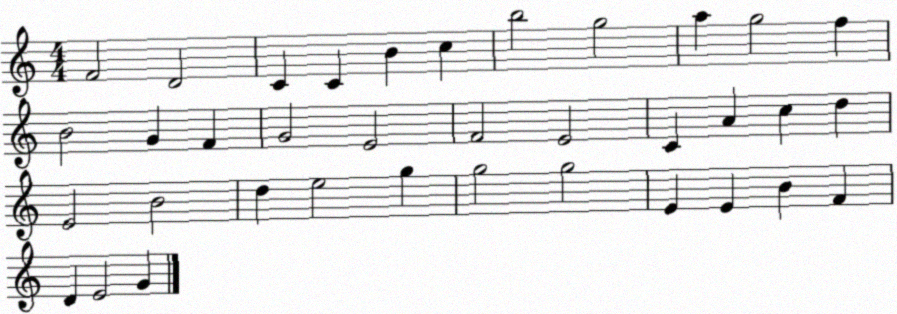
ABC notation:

X:1
T:
M:4/4
L:1/8
K:C
F4 D4 | C2 C2 B2 c2 | b4 g4 | a2 g4 f2 |
B4 G2 F2 | G4 E4 | F4 E4 | C2 A2 c2 d2 |
E4 B4 | d2 e4 g2 | g4 g4 | E2 E2 B2 F2 |
D2 E4 G2 |]